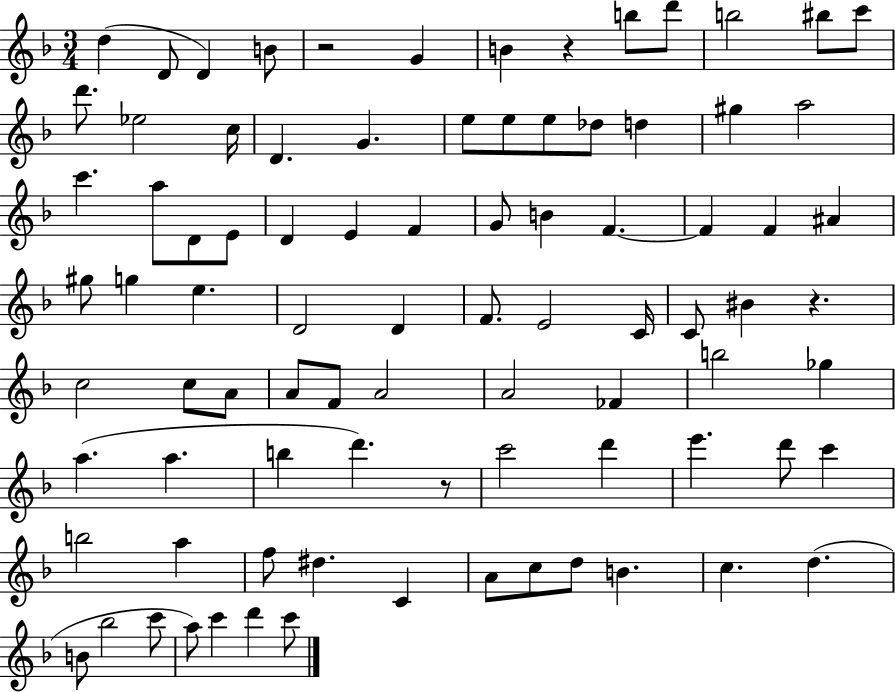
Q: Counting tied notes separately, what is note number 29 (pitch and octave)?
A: E4